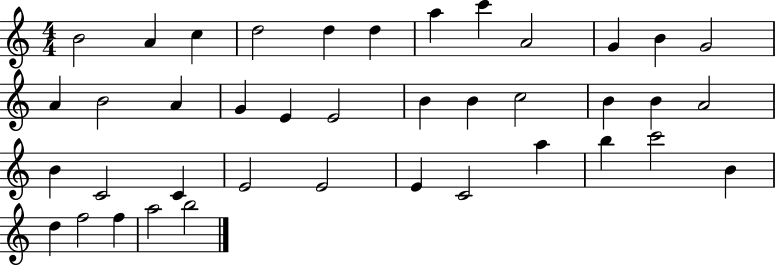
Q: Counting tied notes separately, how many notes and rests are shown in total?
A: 40